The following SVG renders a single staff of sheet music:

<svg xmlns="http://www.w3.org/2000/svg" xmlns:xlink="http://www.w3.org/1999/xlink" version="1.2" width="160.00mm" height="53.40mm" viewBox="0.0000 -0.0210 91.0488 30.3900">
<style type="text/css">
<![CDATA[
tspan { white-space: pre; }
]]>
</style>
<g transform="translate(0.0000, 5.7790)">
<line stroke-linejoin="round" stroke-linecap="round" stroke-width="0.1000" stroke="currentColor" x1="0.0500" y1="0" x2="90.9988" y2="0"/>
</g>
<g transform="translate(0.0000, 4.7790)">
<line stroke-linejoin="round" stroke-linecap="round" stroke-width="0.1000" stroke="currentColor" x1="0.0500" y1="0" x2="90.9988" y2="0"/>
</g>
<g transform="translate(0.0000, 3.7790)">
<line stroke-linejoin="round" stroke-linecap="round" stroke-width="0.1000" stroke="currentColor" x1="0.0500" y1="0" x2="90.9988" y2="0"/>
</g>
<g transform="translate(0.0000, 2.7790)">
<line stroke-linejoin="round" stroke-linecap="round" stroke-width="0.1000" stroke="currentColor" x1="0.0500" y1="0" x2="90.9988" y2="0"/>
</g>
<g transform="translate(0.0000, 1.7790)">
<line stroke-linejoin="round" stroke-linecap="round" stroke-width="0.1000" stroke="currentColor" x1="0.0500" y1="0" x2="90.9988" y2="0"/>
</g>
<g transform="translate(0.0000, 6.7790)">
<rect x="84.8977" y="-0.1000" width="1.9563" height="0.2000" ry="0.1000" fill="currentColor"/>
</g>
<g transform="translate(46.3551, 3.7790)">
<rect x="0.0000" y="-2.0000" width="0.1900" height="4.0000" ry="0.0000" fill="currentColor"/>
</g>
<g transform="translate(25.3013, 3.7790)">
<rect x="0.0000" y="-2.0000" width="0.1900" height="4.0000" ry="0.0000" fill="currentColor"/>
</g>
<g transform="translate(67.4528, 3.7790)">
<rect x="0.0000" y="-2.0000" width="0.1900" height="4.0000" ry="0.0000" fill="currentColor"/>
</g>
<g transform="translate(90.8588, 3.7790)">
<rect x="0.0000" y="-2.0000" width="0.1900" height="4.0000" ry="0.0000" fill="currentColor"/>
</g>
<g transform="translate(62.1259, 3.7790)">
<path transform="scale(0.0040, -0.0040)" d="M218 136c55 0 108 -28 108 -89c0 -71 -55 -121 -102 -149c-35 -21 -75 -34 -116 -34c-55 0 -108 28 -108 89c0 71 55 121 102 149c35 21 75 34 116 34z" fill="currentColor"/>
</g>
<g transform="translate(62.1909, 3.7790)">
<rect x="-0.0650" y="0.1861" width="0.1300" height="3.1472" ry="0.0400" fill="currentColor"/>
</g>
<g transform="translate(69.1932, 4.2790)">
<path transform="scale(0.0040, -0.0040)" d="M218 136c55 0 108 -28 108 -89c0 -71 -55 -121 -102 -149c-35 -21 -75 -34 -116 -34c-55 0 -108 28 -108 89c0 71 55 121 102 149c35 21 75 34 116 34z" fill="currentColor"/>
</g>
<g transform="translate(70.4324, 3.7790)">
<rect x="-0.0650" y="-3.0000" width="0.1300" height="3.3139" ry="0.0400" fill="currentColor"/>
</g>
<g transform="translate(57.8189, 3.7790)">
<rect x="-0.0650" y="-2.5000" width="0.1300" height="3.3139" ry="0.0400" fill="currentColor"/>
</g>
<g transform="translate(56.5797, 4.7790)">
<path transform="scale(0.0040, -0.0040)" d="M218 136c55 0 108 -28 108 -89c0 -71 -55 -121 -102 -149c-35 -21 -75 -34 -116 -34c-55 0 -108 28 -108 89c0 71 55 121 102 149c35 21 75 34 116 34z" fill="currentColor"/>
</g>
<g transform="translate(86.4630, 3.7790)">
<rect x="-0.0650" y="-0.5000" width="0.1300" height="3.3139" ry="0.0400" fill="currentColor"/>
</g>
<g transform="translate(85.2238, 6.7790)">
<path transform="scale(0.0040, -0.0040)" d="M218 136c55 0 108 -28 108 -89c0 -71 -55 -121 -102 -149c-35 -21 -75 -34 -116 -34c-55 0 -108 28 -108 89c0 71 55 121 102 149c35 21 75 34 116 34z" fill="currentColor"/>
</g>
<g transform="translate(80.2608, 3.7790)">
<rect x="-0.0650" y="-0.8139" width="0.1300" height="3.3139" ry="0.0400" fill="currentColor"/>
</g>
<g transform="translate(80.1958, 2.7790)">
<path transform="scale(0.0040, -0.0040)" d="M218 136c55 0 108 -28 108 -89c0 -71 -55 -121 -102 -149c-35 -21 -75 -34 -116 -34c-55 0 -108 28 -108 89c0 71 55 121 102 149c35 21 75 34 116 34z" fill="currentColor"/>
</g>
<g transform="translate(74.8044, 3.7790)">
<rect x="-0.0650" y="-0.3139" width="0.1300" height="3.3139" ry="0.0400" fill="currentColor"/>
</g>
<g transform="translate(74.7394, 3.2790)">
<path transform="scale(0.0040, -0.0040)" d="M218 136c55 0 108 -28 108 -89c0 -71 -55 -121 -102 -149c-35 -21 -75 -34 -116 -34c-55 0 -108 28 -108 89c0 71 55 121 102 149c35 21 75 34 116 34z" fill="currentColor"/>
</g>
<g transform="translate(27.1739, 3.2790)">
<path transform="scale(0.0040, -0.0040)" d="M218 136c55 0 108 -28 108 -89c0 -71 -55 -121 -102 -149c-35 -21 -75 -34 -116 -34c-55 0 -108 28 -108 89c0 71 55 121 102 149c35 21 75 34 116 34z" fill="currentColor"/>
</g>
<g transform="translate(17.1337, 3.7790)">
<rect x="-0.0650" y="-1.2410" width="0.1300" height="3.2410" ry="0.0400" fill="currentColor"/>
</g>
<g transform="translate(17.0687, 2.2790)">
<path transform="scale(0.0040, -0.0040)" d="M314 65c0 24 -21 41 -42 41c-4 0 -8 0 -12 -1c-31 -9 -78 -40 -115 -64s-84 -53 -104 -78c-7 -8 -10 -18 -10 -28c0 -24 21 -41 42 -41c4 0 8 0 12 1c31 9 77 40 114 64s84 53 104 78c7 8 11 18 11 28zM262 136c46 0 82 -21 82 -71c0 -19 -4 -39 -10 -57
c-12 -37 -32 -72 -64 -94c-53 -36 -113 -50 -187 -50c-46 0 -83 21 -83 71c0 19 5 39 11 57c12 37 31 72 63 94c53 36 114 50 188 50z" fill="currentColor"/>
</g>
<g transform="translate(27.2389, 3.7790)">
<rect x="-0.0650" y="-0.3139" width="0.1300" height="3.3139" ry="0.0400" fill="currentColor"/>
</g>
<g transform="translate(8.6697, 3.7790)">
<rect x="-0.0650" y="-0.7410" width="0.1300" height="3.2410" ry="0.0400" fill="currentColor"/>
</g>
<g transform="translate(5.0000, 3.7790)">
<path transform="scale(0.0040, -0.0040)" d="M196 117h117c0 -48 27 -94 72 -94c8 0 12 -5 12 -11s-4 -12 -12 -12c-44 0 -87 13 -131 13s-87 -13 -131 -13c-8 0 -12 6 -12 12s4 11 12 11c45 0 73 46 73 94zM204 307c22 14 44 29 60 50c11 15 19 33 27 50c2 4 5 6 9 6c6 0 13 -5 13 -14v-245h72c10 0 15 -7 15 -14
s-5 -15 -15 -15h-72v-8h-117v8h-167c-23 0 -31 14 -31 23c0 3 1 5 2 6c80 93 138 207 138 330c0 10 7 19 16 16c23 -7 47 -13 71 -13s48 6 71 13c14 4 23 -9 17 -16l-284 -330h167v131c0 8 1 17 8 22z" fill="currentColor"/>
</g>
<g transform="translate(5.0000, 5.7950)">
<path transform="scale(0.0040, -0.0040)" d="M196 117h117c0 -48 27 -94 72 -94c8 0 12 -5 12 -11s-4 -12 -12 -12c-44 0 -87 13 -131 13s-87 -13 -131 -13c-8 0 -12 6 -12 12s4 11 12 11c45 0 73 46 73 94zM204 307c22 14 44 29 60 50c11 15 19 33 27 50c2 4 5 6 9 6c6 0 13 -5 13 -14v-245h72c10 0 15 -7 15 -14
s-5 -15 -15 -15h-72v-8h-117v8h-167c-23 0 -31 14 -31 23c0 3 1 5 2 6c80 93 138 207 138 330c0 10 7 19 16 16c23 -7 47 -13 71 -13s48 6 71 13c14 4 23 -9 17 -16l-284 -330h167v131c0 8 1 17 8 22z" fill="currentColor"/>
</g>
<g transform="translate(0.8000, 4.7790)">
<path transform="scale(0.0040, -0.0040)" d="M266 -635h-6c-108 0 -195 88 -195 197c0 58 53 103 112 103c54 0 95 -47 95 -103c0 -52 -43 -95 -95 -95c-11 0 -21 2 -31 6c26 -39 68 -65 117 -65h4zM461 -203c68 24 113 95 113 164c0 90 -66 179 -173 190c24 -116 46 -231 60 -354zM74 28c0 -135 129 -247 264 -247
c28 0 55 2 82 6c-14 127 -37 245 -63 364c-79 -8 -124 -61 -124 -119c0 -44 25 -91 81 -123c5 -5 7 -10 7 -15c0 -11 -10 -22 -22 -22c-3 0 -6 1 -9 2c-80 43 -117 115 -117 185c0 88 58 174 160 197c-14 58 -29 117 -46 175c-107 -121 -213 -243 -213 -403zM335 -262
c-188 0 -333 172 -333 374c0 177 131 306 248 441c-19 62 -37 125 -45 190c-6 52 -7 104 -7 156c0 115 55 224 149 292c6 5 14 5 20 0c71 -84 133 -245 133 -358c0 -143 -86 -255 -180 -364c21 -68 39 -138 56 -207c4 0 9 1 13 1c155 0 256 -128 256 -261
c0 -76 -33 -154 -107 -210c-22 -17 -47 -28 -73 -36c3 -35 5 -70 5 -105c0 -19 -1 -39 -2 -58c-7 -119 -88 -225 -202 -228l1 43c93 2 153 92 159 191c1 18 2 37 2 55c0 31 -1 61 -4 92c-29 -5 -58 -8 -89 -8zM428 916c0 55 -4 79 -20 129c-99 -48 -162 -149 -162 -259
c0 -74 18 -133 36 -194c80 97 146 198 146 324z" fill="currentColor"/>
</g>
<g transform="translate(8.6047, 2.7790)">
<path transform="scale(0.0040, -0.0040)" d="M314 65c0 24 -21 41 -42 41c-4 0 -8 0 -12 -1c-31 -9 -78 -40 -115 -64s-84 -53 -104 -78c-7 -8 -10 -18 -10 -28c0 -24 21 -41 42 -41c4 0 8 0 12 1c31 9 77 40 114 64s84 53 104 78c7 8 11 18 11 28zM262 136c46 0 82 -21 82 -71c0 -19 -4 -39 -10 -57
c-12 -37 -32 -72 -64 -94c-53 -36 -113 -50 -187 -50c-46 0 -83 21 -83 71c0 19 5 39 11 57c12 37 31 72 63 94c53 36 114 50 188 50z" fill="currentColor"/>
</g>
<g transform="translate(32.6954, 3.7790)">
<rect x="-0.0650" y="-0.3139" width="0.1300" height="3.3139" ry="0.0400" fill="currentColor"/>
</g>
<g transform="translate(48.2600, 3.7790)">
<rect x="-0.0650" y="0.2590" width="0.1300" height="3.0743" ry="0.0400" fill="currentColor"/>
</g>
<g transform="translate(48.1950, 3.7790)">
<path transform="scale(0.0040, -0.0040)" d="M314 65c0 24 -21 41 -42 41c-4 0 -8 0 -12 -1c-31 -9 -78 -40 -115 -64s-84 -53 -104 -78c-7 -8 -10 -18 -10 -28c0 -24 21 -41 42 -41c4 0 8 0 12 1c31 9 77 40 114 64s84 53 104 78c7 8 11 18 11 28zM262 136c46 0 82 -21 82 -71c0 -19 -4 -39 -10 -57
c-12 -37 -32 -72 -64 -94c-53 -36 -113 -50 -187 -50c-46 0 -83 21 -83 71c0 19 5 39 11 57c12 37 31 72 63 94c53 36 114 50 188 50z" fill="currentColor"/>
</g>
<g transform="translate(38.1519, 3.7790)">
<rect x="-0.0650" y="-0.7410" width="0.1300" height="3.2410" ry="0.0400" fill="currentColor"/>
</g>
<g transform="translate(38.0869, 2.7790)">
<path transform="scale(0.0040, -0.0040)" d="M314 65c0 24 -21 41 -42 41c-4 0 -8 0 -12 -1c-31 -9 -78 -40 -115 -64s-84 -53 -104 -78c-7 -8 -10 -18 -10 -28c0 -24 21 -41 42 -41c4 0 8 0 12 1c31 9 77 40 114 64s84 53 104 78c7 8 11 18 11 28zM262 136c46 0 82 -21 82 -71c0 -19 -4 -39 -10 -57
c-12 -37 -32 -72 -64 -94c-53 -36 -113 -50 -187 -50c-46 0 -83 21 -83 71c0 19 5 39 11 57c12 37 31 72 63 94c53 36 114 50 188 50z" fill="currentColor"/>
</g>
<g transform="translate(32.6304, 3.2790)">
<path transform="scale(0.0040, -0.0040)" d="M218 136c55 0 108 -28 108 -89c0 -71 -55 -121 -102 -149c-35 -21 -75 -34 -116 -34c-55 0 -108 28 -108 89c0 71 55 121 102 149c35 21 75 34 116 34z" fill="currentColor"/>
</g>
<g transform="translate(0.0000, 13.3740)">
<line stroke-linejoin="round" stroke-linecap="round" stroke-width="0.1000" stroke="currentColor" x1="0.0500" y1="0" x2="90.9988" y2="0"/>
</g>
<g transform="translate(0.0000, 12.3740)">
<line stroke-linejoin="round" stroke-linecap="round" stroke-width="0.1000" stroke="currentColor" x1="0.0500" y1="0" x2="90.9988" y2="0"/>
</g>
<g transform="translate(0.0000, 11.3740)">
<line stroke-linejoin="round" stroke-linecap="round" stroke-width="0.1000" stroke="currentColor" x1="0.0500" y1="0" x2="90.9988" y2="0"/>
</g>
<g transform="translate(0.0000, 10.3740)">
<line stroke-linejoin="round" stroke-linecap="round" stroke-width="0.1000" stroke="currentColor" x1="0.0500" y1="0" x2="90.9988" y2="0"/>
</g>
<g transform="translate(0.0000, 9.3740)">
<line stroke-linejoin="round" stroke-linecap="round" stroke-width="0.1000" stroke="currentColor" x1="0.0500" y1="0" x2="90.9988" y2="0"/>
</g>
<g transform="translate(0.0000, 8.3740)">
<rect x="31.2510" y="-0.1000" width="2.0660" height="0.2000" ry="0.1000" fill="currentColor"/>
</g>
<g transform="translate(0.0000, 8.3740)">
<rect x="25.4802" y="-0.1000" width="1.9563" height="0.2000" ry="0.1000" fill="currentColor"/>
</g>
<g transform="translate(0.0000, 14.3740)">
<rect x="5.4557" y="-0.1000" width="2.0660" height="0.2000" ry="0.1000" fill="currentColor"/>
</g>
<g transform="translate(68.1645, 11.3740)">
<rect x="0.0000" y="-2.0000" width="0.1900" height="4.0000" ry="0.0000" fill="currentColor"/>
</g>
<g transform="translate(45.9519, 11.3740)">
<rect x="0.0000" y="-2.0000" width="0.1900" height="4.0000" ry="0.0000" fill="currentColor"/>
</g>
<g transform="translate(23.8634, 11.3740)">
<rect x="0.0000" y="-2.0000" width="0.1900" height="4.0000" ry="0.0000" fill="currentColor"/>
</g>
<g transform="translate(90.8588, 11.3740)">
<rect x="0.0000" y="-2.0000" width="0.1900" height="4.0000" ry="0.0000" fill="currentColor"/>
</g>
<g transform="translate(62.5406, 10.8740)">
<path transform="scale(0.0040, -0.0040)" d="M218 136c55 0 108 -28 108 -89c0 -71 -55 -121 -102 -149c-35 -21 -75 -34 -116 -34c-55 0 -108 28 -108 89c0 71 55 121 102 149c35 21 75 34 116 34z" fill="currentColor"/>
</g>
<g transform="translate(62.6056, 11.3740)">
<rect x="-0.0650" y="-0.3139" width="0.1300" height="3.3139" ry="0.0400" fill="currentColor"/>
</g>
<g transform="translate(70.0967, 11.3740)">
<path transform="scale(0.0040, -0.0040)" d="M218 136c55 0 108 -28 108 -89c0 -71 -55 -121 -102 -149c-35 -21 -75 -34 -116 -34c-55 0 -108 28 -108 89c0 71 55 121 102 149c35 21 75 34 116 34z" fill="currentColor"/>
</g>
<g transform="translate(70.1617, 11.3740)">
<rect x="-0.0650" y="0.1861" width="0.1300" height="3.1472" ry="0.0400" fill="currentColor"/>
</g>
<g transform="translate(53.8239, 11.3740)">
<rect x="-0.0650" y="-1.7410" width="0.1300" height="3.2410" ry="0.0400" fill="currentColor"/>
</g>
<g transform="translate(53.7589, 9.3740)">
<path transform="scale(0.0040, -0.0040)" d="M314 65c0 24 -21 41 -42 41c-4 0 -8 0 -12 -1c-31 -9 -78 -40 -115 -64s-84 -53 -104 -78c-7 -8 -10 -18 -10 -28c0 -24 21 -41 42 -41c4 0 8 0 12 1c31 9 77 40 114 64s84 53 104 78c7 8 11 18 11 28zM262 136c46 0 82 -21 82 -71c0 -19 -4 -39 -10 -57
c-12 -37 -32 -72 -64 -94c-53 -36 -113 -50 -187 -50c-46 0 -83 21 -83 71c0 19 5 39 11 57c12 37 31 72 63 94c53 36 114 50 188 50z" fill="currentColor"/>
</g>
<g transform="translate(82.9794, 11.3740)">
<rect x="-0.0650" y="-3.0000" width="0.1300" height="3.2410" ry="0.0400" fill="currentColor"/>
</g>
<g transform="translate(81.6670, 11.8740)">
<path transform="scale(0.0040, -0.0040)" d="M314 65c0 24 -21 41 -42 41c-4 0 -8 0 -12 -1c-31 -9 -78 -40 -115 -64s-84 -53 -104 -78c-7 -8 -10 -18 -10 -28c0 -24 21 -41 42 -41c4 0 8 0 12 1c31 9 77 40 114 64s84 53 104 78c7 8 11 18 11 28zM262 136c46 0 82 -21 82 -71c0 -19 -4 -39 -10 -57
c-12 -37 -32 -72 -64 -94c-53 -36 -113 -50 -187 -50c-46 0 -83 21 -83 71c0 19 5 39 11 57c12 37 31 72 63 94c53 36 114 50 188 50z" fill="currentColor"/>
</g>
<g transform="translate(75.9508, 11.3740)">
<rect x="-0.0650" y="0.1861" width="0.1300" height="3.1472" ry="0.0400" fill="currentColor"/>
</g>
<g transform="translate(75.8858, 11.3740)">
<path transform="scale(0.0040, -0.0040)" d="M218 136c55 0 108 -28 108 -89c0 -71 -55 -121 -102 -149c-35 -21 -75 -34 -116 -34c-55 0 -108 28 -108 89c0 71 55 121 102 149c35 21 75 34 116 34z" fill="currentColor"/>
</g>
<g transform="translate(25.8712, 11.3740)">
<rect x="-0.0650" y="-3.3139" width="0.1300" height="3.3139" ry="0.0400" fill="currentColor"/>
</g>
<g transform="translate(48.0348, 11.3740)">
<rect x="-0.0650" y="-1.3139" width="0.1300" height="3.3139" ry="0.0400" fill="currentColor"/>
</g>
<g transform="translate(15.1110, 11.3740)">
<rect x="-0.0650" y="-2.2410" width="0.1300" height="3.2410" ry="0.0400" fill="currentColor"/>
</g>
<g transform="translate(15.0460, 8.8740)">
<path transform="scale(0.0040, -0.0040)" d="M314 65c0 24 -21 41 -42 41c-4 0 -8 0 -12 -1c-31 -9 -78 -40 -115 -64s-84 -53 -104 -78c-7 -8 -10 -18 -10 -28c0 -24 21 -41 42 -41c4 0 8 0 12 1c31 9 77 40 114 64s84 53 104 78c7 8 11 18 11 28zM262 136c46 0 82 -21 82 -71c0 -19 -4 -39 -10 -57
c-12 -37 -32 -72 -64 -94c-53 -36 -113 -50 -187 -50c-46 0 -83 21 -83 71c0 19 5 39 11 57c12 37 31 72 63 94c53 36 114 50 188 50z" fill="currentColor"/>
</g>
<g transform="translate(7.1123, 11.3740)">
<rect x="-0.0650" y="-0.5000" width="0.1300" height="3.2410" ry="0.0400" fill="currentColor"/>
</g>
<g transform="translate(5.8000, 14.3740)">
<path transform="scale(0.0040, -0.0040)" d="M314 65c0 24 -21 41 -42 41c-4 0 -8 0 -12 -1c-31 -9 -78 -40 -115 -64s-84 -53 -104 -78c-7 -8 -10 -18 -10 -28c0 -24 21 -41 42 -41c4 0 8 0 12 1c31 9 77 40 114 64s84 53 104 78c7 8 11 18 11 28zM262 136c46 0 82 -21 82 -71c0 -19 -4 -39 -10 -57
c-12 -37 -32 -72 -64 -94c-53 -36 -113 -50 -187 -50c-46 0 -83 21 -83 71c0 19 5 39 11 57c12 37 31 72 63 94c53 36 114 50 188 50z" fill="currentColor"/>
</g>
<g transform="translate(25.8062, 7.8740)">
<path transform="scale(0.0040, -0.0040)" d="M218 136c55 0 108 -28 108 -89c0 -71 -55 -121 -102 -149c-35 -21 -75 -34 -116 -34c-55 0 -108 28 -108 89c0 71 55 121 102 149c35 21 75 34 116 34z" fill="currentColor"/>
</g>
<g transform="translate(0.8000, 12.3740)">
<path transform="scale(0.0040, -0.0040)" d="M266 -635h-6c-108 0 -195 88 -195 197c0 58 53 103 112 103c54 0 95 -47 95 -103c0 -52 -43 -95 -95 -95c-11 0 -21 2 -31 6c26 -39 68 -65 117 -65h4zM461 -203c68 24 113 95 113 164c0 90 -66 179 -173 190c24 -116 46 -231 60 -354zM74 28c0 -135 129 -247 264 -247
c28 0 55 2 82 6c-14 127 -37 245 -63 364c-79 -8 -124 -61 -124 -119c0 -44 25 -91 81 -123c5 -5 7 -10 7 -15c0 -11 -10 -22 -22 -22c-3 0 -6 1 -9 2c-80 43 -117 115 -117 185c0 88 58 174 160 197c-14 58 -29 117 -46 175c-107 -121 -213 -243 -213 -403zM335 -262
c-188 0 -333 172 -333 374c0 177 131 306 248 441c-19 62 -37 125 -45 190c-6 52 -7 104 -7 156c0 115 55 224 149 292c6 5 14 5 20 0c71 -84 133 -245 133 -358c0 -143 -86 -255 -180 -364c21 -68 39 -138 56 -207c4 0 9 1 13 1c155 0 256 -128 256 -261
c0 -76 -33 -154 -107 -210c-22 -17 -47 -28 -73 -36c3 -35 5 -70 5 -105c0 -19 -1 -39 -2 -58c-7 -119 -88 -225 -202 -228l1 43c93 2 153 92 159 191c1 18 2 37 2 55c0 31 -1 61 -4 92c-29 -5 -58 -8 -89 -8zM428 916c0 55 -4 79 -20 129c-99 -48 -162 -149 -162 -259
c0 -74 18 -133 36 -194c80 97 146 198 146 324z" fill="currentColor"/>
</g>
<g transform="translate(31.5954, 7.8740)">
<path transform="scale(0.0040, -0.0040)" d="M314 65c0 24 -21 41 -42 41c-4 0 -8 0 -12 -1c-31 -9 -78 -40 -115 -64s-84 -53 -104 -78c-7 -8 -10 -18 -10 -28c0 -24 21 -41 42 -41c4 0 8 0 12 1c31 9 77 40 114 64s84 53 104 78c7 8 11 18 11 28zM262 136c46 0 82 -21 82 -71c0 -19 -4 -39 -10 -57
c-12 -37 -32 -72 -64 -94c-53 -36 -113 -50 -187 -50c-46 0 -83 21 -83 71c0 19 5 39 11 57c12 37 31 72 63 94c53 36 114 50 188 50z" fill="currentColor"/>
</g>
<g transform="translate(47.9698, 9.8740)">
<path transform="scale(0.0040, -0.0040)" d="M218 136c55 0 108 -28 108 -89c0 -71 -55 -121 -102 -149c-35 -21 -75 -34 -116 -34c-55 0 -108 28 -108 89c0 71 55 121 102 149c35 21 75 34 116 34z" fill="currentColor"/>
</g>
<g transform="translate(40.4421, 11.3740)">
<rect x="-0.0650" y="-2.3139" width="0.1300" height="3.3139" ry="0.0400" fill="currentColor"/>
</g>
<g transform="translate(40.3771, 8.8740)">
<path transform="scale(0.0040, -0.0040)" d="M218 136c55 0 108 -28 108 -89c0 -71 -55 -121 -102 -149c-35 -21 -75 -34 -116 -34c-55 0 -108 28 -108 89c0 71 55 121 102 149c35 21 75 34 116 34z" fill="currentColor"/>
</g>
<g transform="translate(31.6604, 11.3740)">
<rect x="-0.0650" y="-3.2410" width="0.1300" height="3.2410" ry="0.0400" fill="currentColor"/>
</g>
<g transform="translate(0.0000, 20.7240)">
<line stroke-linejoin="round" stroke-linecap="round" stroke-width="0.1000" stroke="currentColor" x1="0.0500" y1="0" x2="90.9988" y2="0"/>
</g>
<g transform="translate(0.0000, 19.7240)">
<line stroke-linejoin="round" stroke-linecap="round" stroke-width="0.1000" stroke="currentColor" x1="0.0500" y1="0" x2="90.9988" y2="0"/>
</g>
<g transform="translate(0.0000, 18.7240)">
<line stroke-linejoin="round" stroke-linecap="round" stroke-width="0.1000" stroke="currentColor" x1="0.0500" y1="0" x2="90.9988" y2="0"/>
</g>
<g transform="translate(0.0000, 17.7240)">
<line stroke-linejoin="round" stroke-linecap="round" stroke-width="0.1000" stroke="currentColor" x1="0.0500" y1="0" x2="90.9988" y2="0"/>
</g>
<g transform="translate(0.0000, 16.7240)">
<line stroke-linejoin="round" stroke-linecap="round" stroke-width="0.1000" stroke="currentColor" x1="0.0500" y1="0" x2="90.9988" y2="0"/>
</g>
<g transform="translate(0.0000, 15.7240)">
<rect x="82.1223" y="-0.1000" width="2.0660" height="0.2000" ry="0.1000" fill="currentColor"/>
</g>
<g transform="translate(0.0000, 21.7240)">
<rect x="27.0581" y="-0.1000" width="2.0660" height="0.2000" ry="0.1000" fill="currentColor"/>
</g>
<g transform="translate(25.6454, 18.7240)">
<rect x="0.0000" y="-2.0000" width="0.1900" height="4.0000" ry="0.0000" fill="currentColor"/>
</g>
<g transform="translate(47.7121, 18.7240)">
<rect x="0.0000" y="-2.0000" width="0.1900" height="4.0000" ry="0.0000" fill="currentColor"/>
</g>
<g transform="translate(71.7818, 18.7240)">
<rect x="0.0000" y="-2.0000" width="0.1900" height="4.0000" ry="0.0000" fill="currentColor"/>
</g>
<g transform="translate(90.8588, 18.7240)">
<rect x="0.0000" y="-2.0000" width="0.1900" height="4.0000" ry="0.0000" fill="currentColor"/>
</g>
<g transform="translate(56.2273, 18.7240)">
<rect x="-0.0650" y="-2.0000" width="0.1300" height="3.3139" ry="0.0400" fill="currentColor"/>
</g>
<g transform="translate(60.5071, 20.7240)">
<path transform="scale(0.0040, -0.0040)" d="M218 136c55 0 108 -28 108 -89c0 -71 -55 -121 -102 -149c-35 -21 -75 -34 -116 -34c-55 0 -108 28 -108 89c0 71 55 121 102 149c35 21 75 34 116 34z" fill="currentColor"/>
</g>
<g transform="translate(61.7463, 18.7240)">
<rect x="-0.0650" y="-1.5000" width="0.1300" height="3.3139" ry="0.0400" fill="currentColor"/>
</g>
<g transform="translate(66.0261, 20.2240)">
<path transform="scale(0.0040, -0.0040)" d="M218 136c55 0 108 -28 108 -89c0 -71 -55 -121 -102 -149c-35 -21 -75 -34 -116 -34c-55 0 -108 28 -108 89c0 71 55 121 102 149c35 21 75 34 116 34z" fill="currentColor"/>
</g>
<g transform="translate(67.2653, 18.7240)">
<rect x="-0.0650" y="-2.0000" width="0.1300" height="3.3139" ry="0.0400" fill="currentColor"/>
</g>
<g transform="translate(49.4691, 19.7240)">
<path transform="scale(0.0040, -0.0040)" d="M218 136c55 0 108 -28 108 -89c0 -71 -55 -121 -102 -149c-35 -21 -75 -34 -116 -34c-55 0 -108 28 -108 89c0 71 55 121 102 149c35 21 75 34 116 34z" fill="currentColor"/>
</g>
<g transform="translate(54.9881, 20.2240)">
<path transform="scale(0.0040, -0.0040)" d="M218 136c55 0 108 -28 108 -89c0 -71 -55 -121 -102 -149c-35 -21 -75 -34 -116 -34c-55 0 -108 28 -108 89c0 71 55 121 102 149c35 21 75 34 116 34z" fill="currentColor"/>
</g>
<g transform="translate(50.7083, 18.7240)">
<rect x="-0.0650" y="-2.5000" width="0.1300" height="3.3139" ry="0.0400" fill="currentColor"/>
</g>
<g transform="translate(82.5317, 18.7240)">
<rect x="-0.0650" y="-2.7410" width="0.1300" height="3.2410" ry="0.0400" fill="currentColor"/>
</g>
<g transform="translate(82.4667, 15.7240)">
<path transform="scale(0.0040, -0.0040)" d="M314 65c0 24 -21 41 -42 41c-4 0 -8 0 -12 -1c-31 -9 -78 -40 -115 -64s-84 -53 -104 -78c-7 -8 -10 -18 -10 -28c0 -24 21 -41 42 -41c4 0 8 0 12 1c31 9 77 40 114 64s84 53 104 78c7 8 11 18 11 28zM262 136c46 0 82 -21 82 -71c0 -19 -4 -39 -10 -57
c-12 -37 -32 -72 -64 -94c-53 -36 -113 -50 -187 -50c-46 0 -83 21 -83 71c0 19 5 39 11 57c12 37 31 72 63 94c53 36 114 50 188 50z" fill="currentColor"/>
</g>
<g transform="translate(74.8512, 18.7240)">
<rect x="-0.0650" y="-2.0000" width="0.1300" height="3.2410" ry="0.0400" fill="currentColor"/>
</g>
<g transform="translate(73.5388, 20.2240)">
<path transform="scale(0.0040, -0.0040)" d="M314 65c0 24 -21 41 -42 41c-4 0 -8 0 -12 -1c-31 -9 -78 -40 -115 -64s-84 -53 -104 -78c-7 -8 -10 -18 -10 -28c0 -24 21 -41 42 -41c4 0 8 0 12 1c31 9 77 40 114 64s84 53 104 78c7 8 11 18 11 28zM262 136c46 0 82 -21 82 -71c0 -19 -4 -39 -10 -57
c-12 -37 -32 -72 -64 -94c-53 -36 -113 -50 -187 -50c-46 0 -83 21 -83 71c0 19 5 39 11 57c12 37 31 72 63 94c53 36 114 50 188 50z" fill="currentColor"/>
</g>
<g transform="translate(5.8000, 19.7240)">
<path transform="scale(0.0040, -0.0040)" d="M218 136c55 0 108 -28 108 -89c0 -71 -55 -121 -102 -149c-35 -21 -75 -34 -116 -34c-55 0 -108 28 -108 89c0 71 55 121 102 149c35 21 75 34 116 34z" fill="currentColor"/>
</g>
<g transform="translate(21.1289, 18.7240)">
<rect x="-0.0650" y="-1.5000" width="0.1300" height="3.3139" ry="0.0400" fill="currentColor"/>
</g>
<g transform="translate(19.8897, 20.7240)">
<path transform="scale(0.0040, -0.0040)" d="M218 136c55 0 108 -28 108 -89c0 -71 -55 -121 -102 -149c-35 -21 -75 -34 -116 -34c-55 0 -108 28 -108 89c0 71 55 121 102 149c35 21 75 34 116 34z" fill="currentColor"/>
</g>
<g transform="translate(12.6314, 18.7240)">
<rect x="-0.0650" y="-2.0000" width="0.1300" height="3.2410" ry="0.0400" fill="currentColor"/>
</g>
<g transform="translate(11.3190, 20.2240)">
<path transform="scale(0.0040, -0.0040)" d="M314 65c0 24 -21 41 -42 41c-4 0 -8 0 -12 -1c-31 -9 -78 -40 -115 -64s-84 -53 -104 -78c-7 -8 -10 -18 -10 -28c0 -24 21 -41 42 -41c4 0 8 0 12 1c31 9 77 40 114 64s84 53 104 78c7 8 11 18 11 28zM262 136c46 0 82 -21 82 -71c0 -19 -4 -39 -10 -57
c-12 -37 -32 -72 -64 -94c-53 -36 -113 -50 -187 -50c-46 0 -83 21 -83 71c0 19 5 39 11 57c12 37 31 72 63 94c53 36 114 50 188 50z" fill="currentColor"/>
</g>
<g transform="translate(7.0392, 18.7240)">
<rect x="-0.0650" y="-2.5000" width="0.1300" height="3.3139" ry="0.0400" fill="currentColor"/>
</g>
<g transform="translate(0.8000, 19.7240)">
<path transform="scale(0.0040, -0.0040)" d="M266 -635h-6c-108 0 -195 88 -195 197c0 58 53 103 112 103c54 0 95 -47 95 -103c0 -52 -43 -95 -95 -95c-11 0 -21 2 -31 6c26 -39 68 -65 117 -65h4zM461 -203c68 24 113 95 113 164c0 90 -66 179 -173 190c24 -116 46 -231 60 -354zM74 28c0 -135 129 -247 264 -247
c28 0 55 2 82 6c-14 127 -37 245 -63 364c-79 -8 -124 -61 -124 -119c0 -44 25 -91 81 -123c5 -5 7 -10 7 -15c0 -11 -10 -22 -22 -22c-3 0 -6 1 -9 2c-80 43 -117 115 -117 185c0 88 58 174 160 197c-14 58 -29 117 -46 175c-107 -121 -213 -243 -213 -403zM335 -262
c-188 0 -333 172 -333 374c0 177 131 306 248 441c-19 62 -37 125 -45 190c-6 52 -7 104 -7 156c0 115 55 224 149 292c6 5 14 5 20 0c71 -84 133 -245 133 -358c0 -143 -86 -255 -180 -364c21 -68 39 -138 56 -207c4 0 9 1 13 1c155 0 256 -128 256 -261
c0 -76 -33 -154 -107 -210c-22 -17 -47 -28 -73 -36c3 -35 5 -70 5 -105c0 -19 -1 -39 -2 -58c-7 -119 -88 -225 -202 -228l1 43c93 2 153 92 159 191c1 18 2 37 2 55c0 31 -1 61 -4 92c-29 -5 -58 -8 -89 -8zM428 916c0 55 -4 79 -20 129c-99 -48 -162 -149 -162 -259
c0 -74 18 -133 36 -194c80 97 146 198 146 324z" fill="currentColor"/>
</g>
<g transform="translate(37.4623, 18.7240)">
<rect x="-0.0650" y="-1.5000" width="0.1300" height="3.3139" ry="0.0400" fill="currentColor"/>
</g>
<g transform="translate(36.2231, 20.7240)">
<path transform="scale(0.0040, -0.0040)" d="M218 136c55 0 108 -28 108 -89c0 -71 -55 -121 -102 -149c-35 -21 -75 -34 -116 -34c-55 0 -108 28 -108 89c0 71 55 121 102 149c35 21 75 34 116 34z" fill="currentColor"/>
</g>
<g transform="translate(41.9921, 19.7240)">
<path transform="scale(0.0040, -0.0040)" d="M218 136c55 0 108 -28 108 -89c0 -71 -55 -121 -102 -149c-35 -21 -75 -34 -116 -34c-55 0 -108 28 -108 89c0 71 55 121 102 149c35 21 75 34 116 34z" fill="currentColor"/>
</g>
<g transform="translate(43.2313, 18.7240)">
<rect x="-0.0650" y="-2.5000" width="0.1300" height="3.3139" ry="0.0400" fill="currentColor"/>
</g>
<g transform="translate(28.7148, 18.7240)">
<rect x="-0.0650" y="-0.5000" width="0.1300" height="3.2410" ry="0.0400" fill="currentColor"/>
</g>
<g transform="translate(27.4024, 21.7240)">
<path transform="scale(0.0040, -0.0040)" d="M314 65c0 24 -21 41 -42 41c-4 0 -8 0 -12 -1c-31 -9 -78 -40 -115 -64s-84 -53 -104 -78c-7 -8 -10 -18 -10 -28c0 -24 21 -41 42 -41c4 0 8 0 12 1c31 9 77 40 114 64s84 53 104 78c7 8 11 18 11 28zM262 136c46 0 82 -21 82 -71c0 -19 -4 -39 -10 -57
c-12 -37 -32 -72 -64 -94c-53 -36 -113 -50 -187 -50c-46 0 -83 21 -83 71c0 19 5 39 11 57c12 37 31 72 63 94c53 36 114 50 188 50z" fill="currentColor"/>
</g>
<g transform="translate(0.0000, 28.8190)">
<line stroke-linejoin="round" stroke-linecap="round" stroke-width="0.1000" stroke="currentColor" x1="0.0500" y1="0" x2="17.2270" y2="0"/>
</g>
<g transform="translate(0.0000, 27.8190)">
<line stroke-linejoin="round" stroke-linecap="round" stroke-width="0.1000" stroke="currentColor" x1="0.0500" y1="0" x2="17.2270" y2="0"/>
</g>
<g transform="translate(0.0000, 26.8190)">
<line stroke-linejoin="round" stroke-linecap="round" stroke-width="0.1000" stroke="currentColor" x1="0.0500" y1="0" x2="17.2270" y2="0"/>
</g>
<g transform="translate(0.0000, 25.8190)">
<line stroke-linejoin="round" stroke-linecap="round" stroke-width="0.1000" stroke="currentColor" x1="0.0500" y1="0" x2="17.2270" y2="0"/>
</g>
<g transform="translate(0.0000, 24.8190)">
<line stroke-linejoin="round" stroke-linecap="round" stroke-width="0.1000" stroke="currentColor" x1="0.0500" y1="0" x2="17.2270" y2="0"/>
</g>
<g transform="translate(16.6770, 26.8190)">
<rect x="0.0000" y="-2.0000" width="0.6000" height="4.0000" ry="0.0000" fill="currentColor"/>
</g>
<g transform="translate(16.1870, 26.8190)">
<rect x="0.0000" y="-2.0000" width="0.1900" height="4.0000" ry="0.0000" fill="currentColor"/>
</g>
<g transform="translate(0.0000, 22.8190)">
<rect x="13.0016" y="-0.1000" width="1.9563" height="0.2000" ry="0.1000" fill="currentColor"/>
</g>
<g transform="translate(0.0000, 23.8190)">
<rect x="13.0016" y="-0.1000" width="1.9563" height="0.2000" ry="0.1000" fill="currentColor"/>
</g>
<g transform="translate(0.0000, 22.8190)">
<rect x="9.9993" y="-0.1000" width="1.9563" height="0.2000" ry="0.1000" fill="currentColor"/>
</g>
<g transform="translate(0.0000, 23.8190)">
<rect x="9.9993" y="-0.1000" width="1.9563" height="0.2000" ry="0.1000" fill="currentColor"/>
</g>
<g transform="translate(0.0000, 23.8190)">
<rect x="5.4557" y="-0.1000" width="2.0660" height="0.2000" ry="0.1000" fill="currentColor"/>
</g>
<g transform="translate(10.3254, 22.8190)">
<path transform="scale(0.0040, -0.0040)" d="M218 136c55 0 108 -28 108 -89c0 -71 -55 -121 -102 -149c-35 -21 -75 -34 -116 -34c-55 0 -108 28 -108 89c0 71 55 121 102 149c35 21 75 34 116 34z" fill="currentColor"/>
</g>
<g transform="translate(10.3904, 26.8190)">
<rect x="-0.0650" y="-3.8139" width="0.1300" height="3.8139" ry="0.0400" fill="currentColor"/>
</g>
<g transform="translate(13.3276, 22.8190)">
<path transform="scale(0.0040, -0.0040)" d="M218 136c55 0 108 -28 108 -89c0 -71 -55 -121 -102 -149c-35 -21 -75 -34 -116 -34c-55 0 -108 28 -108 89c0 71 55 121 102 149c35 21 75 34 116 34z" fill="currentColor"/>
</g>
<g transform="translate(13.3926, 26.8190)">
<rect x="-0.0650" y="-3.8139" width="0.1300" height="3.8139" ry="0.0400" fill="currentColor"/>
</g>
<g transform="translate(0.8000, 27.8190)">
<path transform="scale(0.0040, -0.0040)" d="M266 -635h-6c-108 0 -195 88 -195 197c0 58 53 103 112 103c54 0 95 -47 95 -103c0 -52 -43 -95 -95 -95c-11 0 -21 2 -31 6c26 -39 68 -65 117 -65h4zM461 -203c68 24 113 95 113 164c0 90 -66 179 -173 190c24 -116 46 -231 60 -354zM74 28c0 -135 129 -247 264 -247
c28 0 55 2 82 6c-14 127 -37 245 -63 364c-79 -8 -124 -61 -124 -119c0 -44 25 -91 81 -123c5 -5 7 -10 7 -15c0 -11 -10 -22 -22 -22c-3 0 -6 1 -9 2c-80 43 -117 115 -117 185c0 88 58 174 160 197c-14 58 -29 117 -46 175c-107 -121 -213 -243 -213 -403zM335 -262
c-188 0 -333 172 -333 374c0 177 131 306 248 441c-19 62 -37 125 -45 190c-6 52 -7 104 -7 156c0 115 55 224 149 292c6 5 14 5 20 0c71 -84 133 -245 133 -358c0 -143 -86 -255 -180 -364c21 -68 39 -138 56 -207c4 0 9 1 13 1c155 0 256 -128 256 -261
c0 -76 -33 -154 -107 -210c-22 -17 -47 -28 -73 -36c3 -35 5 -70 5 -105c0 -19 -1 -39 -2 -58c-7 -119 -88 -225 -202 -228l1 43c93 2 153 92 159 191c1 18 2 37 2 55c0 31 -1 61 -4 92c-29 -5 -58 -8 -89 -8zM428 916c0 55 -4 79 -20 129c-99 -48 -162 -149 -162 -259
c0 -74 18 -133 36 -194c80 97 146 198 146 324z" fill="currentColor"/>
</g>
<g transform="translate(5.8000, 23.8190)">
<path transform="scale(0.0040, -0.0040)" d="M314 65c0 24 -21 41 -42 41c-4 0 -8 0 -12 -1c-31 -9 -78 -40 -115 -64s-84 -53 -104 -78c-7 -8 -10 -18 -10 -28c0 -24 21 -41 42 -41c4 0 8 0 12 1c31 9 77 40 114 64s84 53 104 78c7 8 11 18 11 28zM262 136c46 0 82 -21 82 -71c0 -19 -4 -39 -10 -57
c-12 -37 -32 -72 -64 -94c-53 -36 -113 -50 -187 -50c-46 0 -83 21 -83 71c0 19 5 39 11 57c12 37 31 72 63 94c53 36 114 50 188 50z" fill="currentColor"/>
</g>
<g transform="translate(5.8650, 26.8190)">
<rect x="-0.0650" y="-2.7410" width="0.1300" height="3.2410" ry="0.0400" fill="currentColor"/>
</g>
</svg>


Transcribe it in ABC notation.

X:1
T:
M:4/4
L:1/8
K:C
d4 e4 | c2 c2 d4 | B4 G2 B2 | A2 c2 d2 C2 |
C4 g4 | b2 b4 g2 | e2 f4 c2 | B2 B2 A4 |
G2 F4 E2 | C4 E2 G2 | G2 F2 E2 F2 | F4 a4 |
a4 c'2 c'2 |]